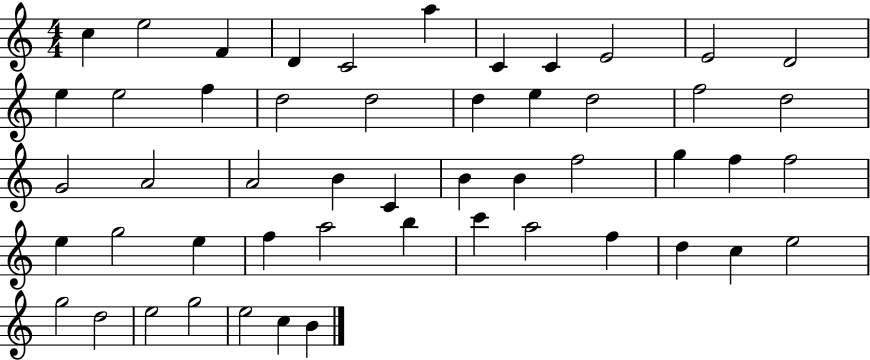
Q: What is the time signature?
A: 4/4